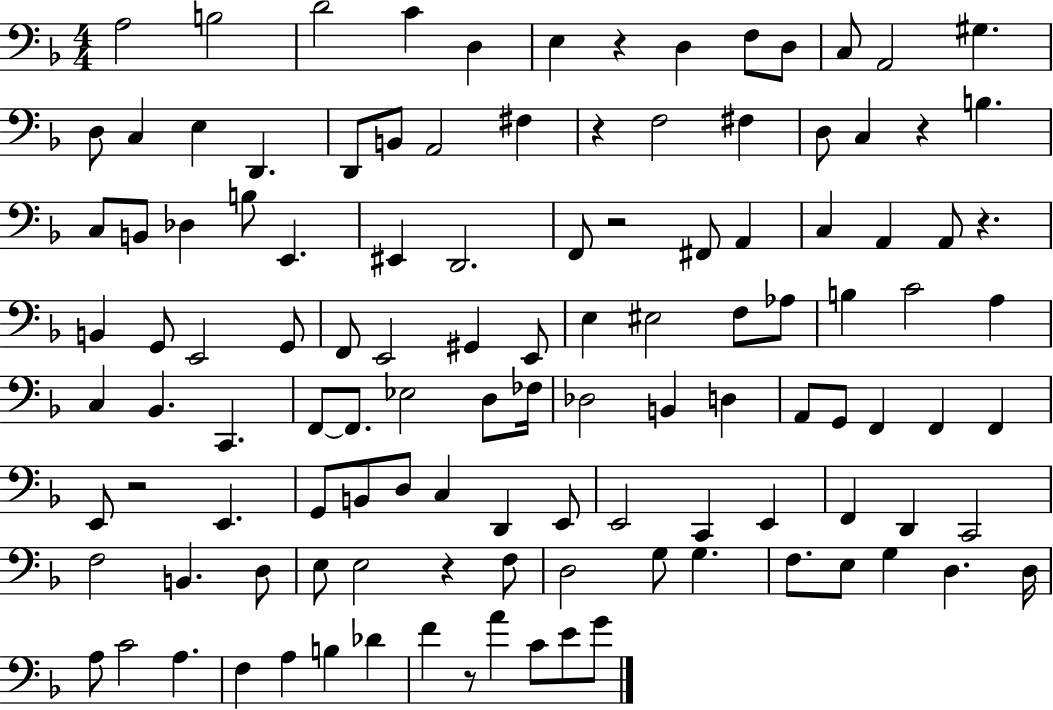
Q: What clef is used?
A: bass